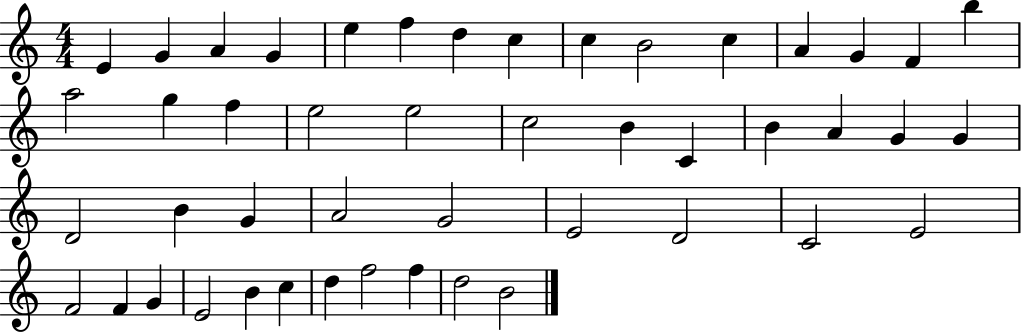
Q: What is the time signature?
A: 4/4